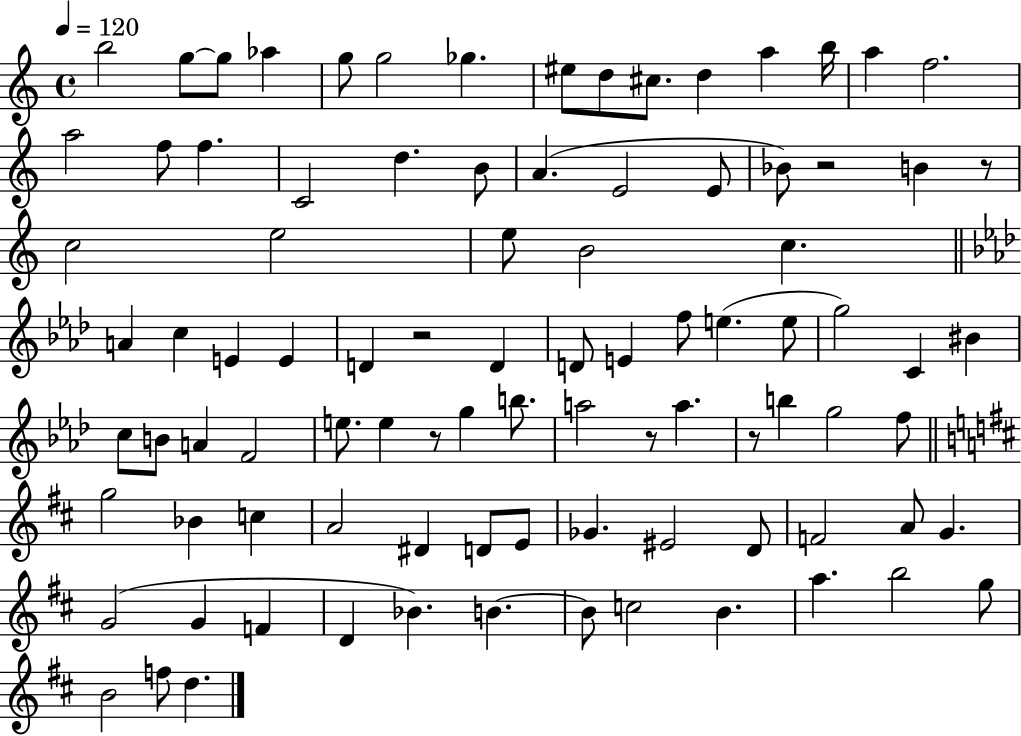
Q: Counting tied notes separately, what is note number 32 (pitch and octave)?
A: A4